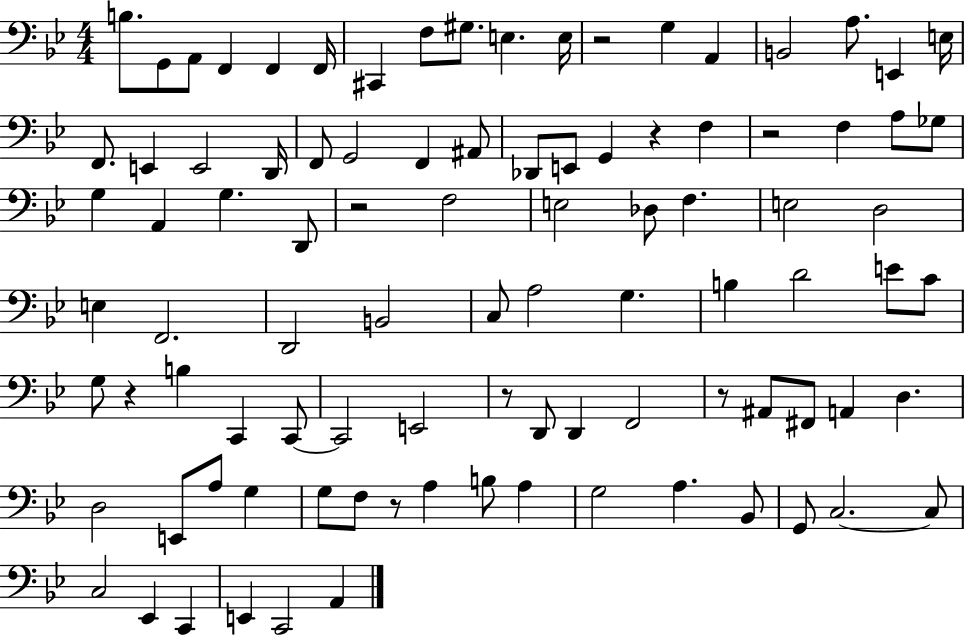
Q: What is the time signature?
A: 4/4